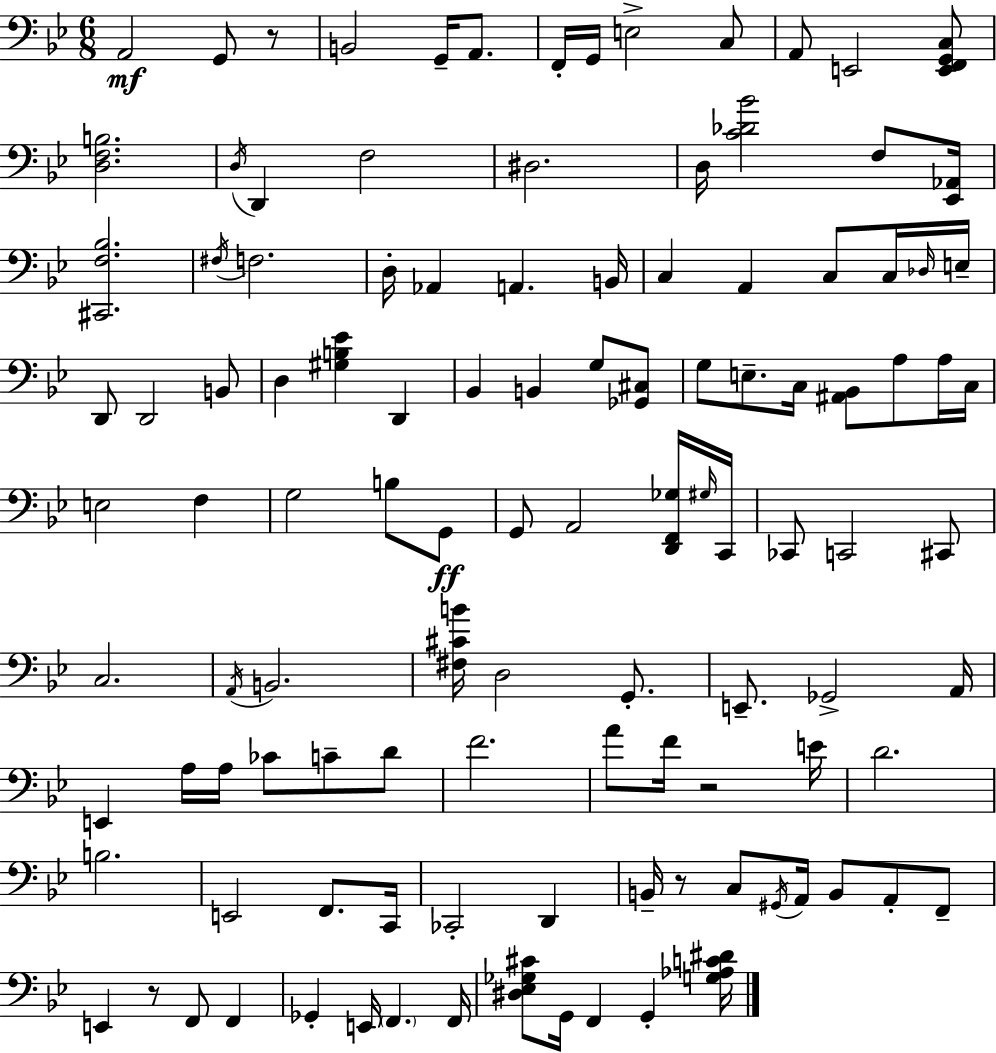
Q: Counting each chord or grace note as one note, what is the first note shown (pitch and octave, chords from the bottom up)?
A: A2